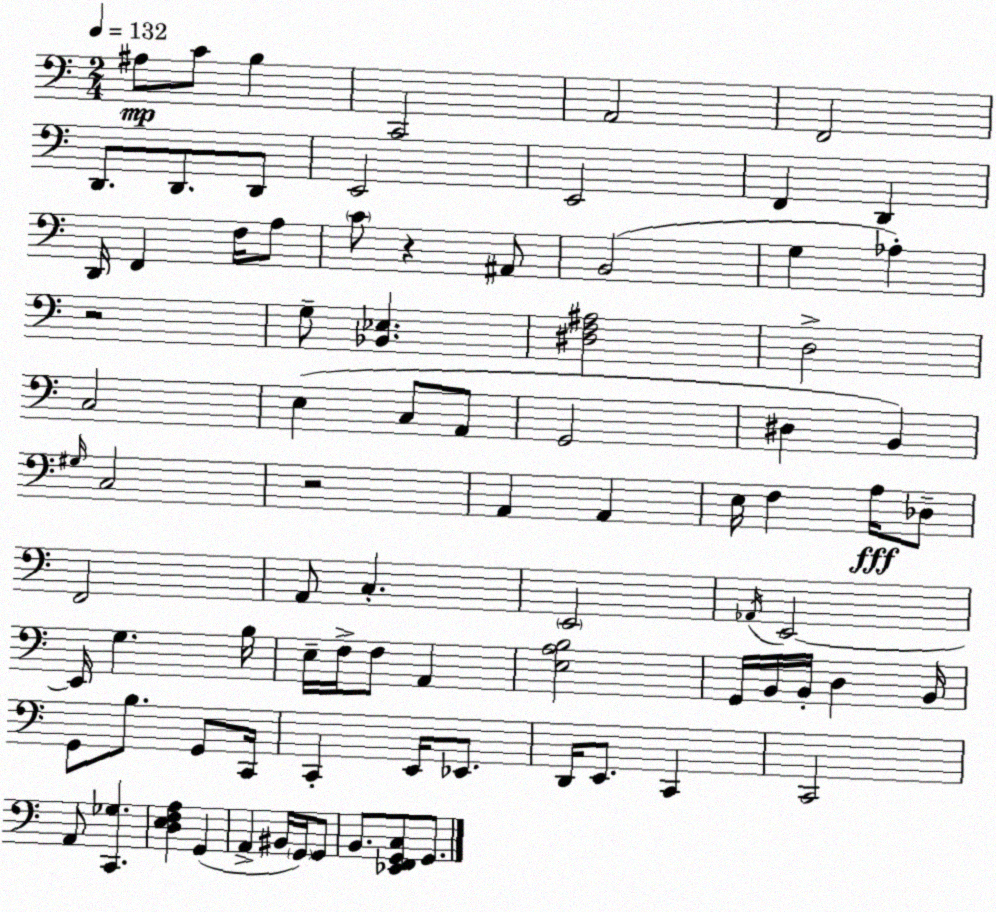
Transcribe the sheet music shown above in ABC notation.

X:1
T:
M:2/4
L:1/8
Q:1/4=132
K:C clef=bass
!mp!^A, C B,2 | C,,4 | A,,4 | F,,4 |
D,,3/2 D,,3/2 D,, | E,,4 | E,,4 | F,,2 D,,2 |
D,,/2 F,,2 F,/2 A, | C z2 ^A,, | (B,,4 | G,2 ._A,2) |
z4 | !tenuto!G, [_B,,_E,]3 | [^D,F,^A,]4 | !accent!D,4 |
C,4 | (E,2 C, A,, | G,,4 | ^D,2 B,,2) |
{^G,/2} C,4 | z4 | A,,2 A,,2 | E,/2 F,2 !fff!A,/2 !tenuto!_D, |
F,,4 | A,, .C,3 | E,,4 | {/_A,,/2} E,,4- |
E,,/2 G,3 B,/2 | !tenuto!E,/2 !accent!F,/2 F, A,,2 | [E,A,B,]4 | G,,/2 B,,/2 .B,,/2 D,2 B,,/2 |
G,, B,3/2 G,, C,,/2 | .C,,2 E,,/2 _E,,3/2 | D,,/2 E,,3/2 C,,2 | C,,4 |
A,, [C,,_G,]3 | [D,E,F,A,]2 (G,,2 | !accent!A,,2 ^B,,/2 G,,/2) G,, | B,,3/2 [_E,,F,,G,,C,] G,,3/2 |]